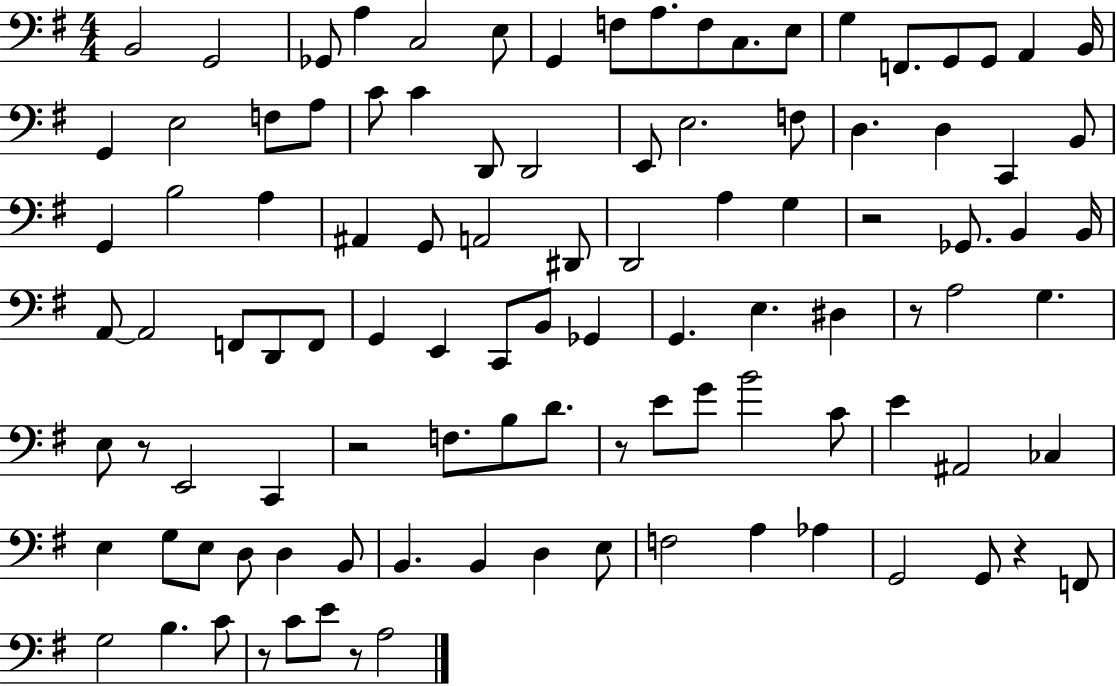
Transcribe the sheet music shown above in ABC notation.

X:1
T:
M:4/4
L:1/8
K:G clef=bass
B,,4 G,,4 | _G,, A,2 C,4 E, | G,,2 =F, A,3/2 =F, C,3/2 E, | G,2 =F,,3/2 G,, G,, A,,2 B,,/2 |
G,,2 E,4 =F, A, | C C2 D,, D,,4 | E,, E,6 =F, | D,3 D,2 C,,2 B,, |
G,,2 B,4 A,2 | ^A,,2 G,, =A,,4 ^D,, | D,,4 A,2 G,2 | z4 _G,,3/2 B,,2 B,,/2 |
A,,- A,,4 =F,, D,, =F,, | G,,2 E,,2 C,, B,, _G,,2 | G,,3 E,3 ^D,2 | z A,4 G,3 |
E, z E,,4 C,,2 | z4 =F,3/2 B, D3/2 | z E G B4 C | E2 ^A,,4 _C,2 |
E,2 G, E, D, D,2 B,, | B,,3 B,,2 D,2 E, | =F,4 A,2 _A,2 | G,,4 G,, z2 =F,, |
G,4 B,3 C | z C E z A,4 |]